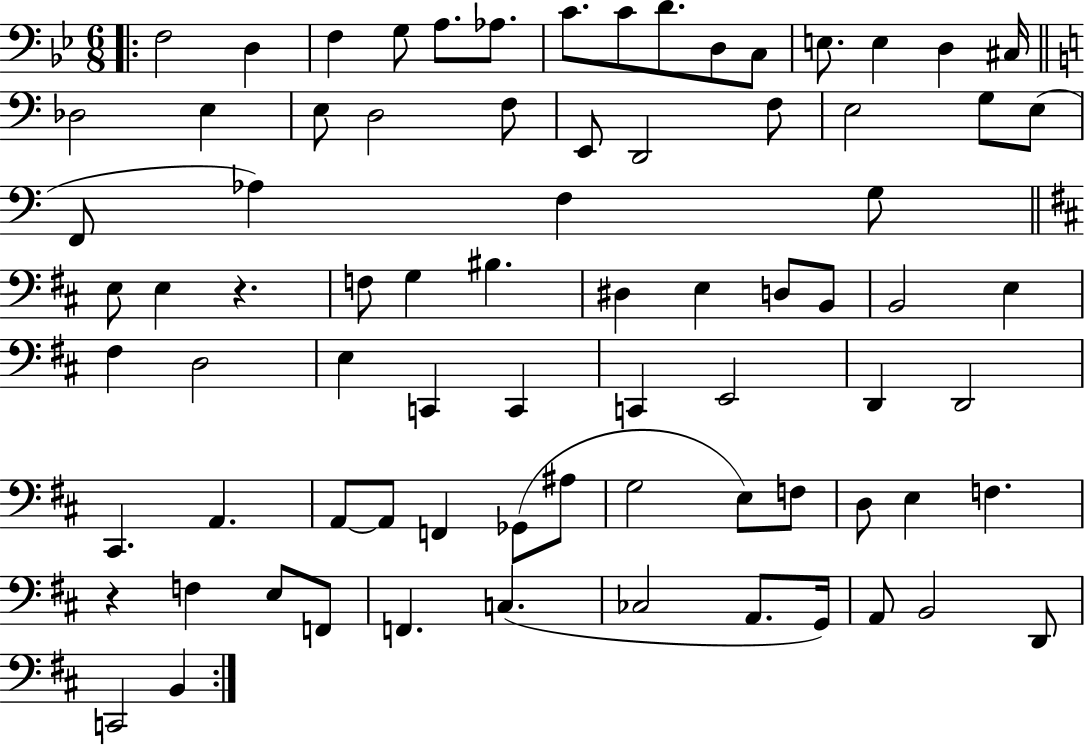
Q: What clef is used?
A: bass